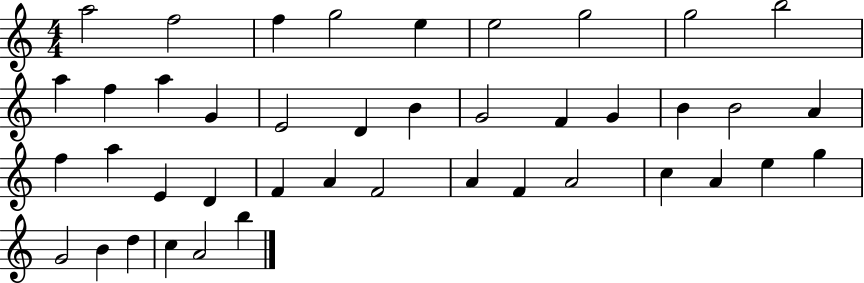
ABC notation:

X:1
T:
M:4/4
L:1/8
K:C
a4 f4 | f2 g4 e2 | e4 g4 | g4 b4 |
a2 f2 a2 G2 | E4 D2 B2 | G4 F2 G2 | B2 B4 A2 |
f2 a2 E2 D2 | F2 A2 F4 | A2 F2 A4 | c2 A2 e2 g2 |
G4 B2 d2 | c2 A4 b2 |]